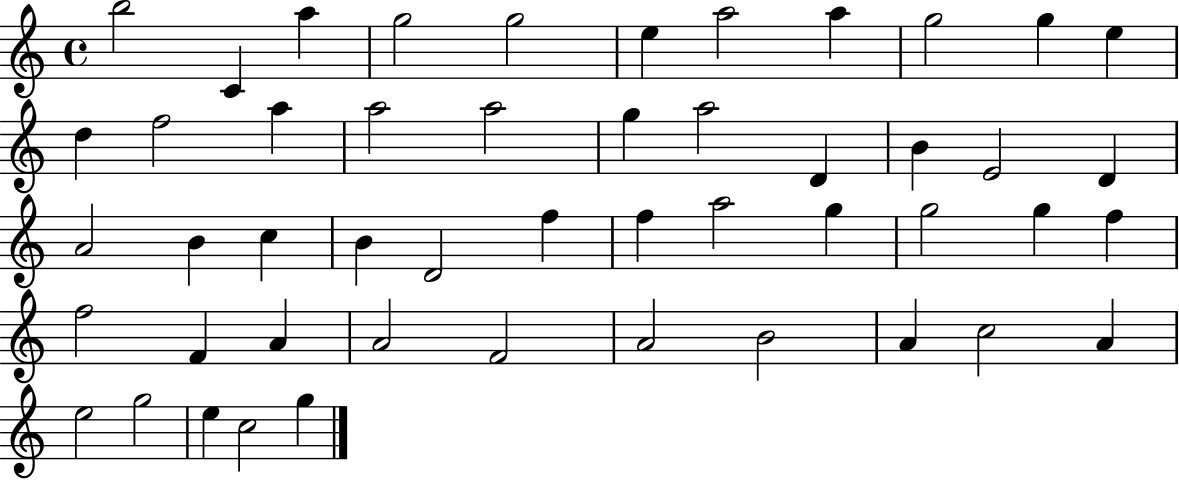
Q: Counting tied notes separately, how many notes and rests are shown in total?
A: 49